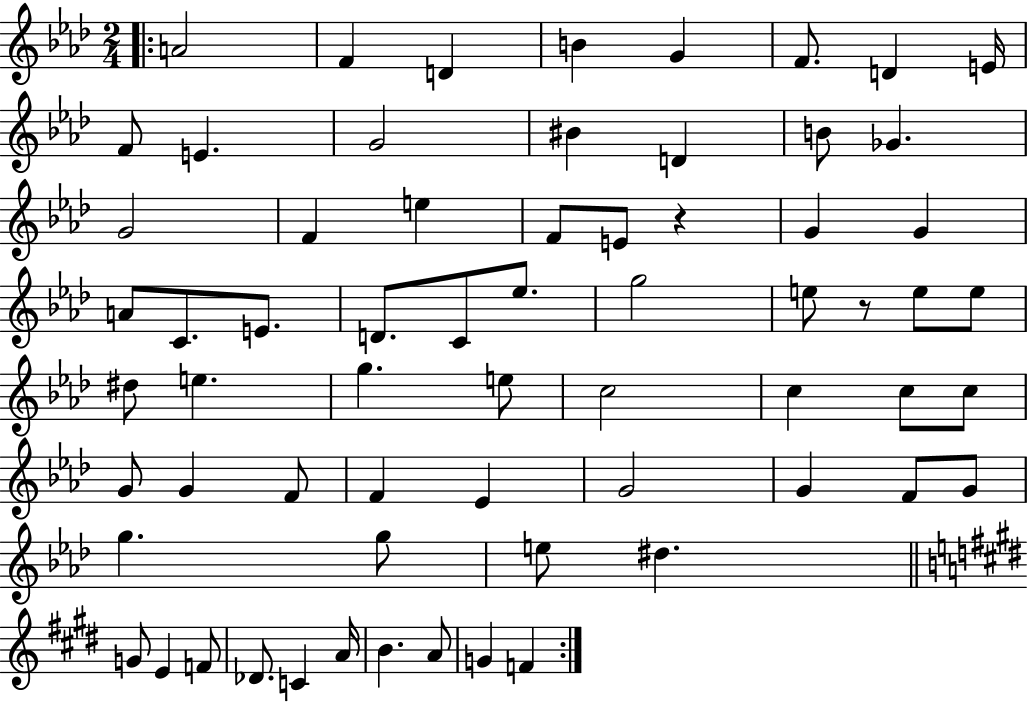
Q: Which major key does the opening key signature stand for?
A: Ab major